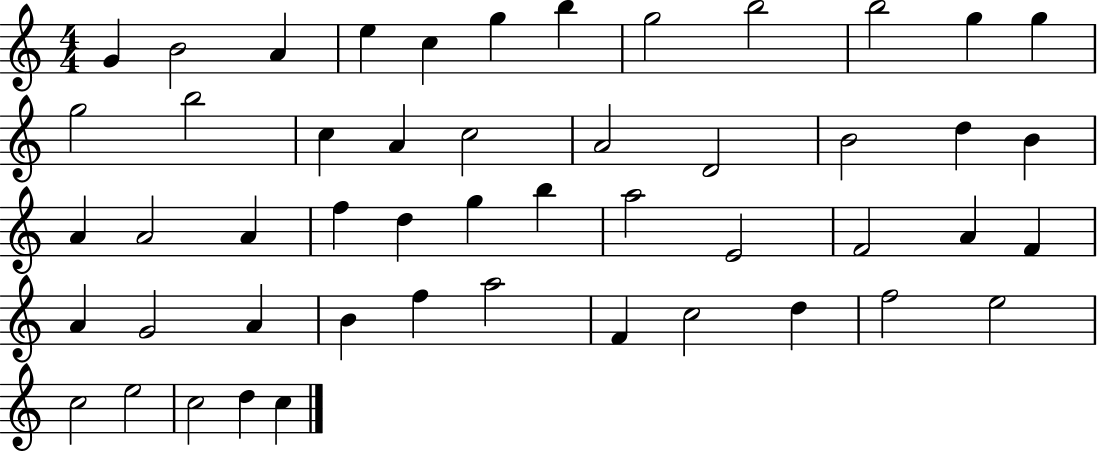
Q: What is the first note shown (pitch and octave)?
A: G4